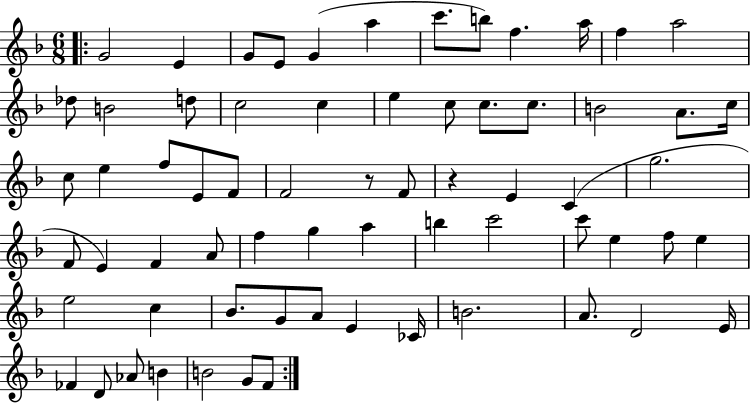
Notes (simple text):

G4/h E4/q G4/e E4/e G4/q A5/q C6/e. B5/e F5/q. A5/s F5/q A5/h Db5/e B4/h D5/e C5/h C5/q E5/q C5/e C5/e. C5/e. B4/h A4/e. C5/s C5/e E5/q F5/e E4/e F4/e F4/h R/e F4/e R/q E4/q C4/q G5/h. F4/e E4/q F4/q A4/e F5/q G5/q A5/q B5/q C6/h C6/e E5/q F5/e E5/q E5/h C5/q Bb4/e. G4/e A4/e E4/q Cb4/s B4/h. A4/e. D4/h E4/s Fb4/q D4/e Ab4/e B4/q B4/h G4/e F4/e